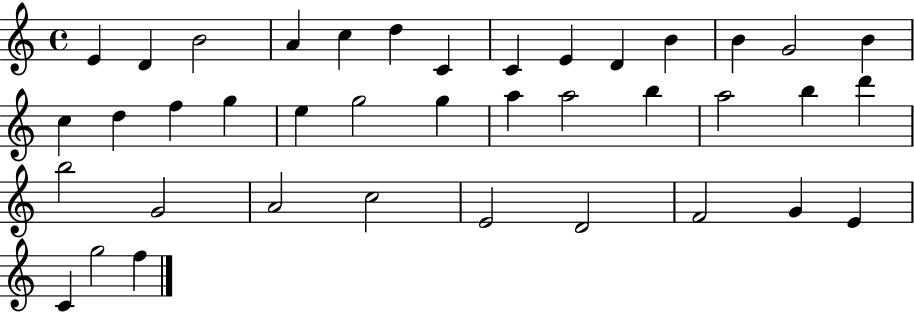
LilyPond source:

{
  \clef treble
  \time 4/4
  \defaultTimeSignature
  \key c \major
  e'4 d'4 b'2 | a'4 c''4 d''4 c'4 | c'4 e'4 d'4 b'4 | b'4 g'2 b'4 | \break c''4 d''4 f''4 g''4 | e''4 g''2 g''4 | a''4 a''2 b''4 | a''2 b''4 d'''4 | \break b''2 g'2 | a'2 c''2 | e'2 d'2 | f'2 g'4 e'4 | \break c'4 g''2 f''4 | \bar "|."
}